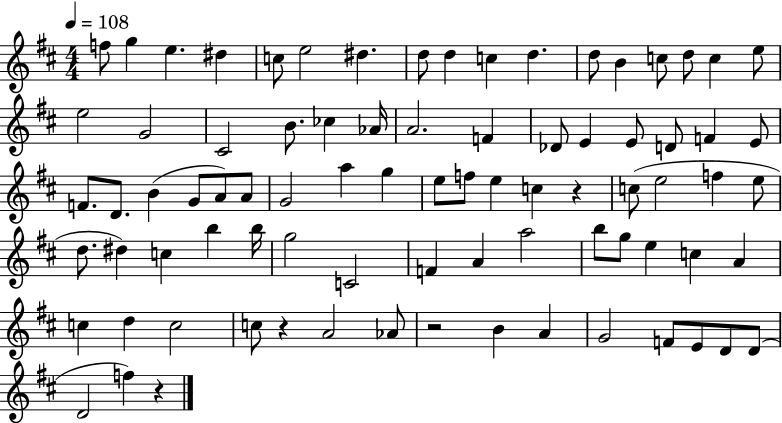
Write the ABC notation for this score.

X:1
T:
M:4/4
L:1/8
Q:1/4=108
K:D
=f g2 e3 ^d2 | =c e4 ^d3 | d d2 =c2 d3 | d B2 =c d =c2 e |
e4 G4 | C4 B3/2 _c2 _A/2 | A6 =F2 | _D E2 E =D =F2 E |
=F3/2 D3/2 (B2 G A) A | G4 a2 g2 | e =f e2 =c2 z2 | (=c e4 =f2 e |
d3/2 ^d2) =c2 b2 b/2 | g4 =C4 | =F2 A2 a4 | b g e2 =c2 A2 |
=c2 d2 =c4 | =c z2 A4 _A | z4 B2 A2 | G4 =F E D (D |
D4 =f2) z2 |]